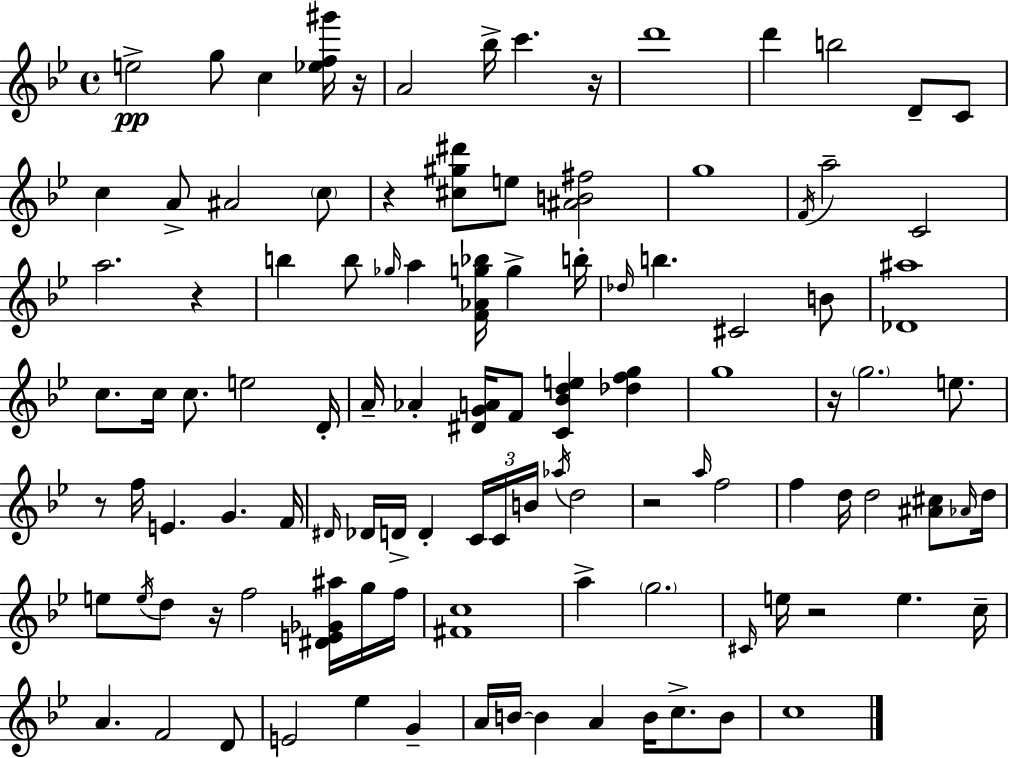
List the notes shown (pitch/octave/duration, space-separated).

E5/h G5/e C5/q [Eb5,F5,G#6]/s R/s A4/h Bb5/s C6/q. R/s D6/w D6/q B5/h D4/e C4/e C5/q A4/e A#4/h C5/e R/q [C#5,G#5,D#6]/e E5/e [A#4,B4,F#5]/h G5/w {F4/s} A5/h C4/h A5/h. R/q B5/q B5/e {Gb5/s} A5/q [F4,Ab4,G5,Bb5]/s G5/q B5/s {Db5/s} B5/q. C#4/h B4/e [Db4,A#5]/w C5/e. C5/s C5/e. E5/h D4/s A4/s Ab4/q [D#4,G4,A4]/s F4/e [C4,Bb4,D5,E5]/q [Db5,F5,G5]/q G5/w R/s G5/h. E5/e. R/e F5/s E4/q. G4/q. F4/s {D#4/s} Db4/s D4/s D4/q 3(C4/s C4/s B4/s) {Ab5/s} D5/h R/h {A5/s} F5/h F5/q D5/s D5/h [A#4,C#5]/e {Ab4/s} D5/s E5/e {E5/s} D5/e R/s F5/h [D#4,E4,Gb4,A#5]/s G5/s F5/s [F#4,C5]/w A5/q G5/h. {C#4/s} E5/s R/h E5/q. C5/s A4/q. F4/h D4/e E4/h Eb5/q G4/q A4/s B4/s B4/q A4/q B4/s C5/e. B4/e C5/w